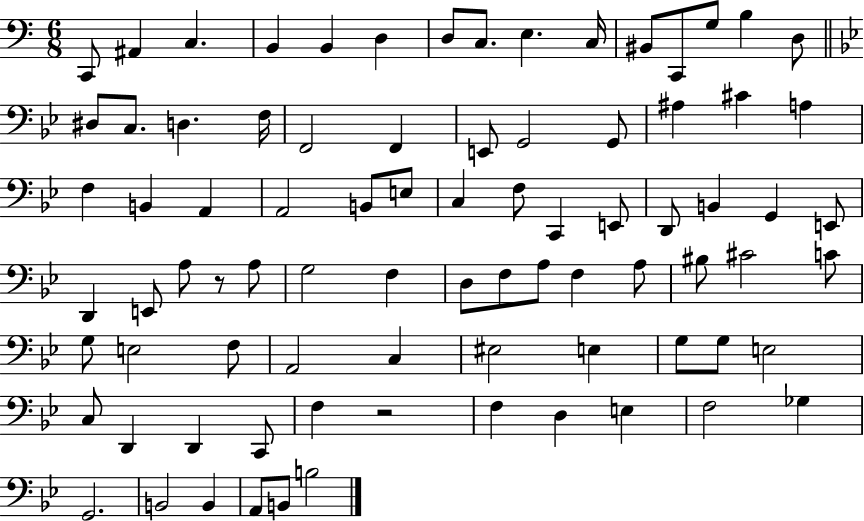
C2/e A#2/q C3/q. B2/q B2/q D3/q D3/e C3/e. E3/q. C3/s B#2/e C2/e G3/e B3/q D3/e D#3/e C3/e. D3/q. F3/s F2/h F2/q E2/e G2/h G2/e A#3/q C#4/q A3/q F3/q B2/q A2/q A2/h B2/e E3/e C3/q F3/e C2/q E2/e D2/e B2/q G2/q E2/e D2/q E2/e A3/e R/e A3/e G3/h F3/q D3/e F3/e A3/e F3/q A3/e B#3/e C#4/h C4/e G3/e E3/h F3/e A2/h C3/q E#3/h E3/q G3/e G3/e E3/h C3/e D2/q D2/q C2/e F3/q R/h F3/q D3/q E3/q F3/h Gb3/q G2/h. B2/h B2/q A2/e B2/e B3/h